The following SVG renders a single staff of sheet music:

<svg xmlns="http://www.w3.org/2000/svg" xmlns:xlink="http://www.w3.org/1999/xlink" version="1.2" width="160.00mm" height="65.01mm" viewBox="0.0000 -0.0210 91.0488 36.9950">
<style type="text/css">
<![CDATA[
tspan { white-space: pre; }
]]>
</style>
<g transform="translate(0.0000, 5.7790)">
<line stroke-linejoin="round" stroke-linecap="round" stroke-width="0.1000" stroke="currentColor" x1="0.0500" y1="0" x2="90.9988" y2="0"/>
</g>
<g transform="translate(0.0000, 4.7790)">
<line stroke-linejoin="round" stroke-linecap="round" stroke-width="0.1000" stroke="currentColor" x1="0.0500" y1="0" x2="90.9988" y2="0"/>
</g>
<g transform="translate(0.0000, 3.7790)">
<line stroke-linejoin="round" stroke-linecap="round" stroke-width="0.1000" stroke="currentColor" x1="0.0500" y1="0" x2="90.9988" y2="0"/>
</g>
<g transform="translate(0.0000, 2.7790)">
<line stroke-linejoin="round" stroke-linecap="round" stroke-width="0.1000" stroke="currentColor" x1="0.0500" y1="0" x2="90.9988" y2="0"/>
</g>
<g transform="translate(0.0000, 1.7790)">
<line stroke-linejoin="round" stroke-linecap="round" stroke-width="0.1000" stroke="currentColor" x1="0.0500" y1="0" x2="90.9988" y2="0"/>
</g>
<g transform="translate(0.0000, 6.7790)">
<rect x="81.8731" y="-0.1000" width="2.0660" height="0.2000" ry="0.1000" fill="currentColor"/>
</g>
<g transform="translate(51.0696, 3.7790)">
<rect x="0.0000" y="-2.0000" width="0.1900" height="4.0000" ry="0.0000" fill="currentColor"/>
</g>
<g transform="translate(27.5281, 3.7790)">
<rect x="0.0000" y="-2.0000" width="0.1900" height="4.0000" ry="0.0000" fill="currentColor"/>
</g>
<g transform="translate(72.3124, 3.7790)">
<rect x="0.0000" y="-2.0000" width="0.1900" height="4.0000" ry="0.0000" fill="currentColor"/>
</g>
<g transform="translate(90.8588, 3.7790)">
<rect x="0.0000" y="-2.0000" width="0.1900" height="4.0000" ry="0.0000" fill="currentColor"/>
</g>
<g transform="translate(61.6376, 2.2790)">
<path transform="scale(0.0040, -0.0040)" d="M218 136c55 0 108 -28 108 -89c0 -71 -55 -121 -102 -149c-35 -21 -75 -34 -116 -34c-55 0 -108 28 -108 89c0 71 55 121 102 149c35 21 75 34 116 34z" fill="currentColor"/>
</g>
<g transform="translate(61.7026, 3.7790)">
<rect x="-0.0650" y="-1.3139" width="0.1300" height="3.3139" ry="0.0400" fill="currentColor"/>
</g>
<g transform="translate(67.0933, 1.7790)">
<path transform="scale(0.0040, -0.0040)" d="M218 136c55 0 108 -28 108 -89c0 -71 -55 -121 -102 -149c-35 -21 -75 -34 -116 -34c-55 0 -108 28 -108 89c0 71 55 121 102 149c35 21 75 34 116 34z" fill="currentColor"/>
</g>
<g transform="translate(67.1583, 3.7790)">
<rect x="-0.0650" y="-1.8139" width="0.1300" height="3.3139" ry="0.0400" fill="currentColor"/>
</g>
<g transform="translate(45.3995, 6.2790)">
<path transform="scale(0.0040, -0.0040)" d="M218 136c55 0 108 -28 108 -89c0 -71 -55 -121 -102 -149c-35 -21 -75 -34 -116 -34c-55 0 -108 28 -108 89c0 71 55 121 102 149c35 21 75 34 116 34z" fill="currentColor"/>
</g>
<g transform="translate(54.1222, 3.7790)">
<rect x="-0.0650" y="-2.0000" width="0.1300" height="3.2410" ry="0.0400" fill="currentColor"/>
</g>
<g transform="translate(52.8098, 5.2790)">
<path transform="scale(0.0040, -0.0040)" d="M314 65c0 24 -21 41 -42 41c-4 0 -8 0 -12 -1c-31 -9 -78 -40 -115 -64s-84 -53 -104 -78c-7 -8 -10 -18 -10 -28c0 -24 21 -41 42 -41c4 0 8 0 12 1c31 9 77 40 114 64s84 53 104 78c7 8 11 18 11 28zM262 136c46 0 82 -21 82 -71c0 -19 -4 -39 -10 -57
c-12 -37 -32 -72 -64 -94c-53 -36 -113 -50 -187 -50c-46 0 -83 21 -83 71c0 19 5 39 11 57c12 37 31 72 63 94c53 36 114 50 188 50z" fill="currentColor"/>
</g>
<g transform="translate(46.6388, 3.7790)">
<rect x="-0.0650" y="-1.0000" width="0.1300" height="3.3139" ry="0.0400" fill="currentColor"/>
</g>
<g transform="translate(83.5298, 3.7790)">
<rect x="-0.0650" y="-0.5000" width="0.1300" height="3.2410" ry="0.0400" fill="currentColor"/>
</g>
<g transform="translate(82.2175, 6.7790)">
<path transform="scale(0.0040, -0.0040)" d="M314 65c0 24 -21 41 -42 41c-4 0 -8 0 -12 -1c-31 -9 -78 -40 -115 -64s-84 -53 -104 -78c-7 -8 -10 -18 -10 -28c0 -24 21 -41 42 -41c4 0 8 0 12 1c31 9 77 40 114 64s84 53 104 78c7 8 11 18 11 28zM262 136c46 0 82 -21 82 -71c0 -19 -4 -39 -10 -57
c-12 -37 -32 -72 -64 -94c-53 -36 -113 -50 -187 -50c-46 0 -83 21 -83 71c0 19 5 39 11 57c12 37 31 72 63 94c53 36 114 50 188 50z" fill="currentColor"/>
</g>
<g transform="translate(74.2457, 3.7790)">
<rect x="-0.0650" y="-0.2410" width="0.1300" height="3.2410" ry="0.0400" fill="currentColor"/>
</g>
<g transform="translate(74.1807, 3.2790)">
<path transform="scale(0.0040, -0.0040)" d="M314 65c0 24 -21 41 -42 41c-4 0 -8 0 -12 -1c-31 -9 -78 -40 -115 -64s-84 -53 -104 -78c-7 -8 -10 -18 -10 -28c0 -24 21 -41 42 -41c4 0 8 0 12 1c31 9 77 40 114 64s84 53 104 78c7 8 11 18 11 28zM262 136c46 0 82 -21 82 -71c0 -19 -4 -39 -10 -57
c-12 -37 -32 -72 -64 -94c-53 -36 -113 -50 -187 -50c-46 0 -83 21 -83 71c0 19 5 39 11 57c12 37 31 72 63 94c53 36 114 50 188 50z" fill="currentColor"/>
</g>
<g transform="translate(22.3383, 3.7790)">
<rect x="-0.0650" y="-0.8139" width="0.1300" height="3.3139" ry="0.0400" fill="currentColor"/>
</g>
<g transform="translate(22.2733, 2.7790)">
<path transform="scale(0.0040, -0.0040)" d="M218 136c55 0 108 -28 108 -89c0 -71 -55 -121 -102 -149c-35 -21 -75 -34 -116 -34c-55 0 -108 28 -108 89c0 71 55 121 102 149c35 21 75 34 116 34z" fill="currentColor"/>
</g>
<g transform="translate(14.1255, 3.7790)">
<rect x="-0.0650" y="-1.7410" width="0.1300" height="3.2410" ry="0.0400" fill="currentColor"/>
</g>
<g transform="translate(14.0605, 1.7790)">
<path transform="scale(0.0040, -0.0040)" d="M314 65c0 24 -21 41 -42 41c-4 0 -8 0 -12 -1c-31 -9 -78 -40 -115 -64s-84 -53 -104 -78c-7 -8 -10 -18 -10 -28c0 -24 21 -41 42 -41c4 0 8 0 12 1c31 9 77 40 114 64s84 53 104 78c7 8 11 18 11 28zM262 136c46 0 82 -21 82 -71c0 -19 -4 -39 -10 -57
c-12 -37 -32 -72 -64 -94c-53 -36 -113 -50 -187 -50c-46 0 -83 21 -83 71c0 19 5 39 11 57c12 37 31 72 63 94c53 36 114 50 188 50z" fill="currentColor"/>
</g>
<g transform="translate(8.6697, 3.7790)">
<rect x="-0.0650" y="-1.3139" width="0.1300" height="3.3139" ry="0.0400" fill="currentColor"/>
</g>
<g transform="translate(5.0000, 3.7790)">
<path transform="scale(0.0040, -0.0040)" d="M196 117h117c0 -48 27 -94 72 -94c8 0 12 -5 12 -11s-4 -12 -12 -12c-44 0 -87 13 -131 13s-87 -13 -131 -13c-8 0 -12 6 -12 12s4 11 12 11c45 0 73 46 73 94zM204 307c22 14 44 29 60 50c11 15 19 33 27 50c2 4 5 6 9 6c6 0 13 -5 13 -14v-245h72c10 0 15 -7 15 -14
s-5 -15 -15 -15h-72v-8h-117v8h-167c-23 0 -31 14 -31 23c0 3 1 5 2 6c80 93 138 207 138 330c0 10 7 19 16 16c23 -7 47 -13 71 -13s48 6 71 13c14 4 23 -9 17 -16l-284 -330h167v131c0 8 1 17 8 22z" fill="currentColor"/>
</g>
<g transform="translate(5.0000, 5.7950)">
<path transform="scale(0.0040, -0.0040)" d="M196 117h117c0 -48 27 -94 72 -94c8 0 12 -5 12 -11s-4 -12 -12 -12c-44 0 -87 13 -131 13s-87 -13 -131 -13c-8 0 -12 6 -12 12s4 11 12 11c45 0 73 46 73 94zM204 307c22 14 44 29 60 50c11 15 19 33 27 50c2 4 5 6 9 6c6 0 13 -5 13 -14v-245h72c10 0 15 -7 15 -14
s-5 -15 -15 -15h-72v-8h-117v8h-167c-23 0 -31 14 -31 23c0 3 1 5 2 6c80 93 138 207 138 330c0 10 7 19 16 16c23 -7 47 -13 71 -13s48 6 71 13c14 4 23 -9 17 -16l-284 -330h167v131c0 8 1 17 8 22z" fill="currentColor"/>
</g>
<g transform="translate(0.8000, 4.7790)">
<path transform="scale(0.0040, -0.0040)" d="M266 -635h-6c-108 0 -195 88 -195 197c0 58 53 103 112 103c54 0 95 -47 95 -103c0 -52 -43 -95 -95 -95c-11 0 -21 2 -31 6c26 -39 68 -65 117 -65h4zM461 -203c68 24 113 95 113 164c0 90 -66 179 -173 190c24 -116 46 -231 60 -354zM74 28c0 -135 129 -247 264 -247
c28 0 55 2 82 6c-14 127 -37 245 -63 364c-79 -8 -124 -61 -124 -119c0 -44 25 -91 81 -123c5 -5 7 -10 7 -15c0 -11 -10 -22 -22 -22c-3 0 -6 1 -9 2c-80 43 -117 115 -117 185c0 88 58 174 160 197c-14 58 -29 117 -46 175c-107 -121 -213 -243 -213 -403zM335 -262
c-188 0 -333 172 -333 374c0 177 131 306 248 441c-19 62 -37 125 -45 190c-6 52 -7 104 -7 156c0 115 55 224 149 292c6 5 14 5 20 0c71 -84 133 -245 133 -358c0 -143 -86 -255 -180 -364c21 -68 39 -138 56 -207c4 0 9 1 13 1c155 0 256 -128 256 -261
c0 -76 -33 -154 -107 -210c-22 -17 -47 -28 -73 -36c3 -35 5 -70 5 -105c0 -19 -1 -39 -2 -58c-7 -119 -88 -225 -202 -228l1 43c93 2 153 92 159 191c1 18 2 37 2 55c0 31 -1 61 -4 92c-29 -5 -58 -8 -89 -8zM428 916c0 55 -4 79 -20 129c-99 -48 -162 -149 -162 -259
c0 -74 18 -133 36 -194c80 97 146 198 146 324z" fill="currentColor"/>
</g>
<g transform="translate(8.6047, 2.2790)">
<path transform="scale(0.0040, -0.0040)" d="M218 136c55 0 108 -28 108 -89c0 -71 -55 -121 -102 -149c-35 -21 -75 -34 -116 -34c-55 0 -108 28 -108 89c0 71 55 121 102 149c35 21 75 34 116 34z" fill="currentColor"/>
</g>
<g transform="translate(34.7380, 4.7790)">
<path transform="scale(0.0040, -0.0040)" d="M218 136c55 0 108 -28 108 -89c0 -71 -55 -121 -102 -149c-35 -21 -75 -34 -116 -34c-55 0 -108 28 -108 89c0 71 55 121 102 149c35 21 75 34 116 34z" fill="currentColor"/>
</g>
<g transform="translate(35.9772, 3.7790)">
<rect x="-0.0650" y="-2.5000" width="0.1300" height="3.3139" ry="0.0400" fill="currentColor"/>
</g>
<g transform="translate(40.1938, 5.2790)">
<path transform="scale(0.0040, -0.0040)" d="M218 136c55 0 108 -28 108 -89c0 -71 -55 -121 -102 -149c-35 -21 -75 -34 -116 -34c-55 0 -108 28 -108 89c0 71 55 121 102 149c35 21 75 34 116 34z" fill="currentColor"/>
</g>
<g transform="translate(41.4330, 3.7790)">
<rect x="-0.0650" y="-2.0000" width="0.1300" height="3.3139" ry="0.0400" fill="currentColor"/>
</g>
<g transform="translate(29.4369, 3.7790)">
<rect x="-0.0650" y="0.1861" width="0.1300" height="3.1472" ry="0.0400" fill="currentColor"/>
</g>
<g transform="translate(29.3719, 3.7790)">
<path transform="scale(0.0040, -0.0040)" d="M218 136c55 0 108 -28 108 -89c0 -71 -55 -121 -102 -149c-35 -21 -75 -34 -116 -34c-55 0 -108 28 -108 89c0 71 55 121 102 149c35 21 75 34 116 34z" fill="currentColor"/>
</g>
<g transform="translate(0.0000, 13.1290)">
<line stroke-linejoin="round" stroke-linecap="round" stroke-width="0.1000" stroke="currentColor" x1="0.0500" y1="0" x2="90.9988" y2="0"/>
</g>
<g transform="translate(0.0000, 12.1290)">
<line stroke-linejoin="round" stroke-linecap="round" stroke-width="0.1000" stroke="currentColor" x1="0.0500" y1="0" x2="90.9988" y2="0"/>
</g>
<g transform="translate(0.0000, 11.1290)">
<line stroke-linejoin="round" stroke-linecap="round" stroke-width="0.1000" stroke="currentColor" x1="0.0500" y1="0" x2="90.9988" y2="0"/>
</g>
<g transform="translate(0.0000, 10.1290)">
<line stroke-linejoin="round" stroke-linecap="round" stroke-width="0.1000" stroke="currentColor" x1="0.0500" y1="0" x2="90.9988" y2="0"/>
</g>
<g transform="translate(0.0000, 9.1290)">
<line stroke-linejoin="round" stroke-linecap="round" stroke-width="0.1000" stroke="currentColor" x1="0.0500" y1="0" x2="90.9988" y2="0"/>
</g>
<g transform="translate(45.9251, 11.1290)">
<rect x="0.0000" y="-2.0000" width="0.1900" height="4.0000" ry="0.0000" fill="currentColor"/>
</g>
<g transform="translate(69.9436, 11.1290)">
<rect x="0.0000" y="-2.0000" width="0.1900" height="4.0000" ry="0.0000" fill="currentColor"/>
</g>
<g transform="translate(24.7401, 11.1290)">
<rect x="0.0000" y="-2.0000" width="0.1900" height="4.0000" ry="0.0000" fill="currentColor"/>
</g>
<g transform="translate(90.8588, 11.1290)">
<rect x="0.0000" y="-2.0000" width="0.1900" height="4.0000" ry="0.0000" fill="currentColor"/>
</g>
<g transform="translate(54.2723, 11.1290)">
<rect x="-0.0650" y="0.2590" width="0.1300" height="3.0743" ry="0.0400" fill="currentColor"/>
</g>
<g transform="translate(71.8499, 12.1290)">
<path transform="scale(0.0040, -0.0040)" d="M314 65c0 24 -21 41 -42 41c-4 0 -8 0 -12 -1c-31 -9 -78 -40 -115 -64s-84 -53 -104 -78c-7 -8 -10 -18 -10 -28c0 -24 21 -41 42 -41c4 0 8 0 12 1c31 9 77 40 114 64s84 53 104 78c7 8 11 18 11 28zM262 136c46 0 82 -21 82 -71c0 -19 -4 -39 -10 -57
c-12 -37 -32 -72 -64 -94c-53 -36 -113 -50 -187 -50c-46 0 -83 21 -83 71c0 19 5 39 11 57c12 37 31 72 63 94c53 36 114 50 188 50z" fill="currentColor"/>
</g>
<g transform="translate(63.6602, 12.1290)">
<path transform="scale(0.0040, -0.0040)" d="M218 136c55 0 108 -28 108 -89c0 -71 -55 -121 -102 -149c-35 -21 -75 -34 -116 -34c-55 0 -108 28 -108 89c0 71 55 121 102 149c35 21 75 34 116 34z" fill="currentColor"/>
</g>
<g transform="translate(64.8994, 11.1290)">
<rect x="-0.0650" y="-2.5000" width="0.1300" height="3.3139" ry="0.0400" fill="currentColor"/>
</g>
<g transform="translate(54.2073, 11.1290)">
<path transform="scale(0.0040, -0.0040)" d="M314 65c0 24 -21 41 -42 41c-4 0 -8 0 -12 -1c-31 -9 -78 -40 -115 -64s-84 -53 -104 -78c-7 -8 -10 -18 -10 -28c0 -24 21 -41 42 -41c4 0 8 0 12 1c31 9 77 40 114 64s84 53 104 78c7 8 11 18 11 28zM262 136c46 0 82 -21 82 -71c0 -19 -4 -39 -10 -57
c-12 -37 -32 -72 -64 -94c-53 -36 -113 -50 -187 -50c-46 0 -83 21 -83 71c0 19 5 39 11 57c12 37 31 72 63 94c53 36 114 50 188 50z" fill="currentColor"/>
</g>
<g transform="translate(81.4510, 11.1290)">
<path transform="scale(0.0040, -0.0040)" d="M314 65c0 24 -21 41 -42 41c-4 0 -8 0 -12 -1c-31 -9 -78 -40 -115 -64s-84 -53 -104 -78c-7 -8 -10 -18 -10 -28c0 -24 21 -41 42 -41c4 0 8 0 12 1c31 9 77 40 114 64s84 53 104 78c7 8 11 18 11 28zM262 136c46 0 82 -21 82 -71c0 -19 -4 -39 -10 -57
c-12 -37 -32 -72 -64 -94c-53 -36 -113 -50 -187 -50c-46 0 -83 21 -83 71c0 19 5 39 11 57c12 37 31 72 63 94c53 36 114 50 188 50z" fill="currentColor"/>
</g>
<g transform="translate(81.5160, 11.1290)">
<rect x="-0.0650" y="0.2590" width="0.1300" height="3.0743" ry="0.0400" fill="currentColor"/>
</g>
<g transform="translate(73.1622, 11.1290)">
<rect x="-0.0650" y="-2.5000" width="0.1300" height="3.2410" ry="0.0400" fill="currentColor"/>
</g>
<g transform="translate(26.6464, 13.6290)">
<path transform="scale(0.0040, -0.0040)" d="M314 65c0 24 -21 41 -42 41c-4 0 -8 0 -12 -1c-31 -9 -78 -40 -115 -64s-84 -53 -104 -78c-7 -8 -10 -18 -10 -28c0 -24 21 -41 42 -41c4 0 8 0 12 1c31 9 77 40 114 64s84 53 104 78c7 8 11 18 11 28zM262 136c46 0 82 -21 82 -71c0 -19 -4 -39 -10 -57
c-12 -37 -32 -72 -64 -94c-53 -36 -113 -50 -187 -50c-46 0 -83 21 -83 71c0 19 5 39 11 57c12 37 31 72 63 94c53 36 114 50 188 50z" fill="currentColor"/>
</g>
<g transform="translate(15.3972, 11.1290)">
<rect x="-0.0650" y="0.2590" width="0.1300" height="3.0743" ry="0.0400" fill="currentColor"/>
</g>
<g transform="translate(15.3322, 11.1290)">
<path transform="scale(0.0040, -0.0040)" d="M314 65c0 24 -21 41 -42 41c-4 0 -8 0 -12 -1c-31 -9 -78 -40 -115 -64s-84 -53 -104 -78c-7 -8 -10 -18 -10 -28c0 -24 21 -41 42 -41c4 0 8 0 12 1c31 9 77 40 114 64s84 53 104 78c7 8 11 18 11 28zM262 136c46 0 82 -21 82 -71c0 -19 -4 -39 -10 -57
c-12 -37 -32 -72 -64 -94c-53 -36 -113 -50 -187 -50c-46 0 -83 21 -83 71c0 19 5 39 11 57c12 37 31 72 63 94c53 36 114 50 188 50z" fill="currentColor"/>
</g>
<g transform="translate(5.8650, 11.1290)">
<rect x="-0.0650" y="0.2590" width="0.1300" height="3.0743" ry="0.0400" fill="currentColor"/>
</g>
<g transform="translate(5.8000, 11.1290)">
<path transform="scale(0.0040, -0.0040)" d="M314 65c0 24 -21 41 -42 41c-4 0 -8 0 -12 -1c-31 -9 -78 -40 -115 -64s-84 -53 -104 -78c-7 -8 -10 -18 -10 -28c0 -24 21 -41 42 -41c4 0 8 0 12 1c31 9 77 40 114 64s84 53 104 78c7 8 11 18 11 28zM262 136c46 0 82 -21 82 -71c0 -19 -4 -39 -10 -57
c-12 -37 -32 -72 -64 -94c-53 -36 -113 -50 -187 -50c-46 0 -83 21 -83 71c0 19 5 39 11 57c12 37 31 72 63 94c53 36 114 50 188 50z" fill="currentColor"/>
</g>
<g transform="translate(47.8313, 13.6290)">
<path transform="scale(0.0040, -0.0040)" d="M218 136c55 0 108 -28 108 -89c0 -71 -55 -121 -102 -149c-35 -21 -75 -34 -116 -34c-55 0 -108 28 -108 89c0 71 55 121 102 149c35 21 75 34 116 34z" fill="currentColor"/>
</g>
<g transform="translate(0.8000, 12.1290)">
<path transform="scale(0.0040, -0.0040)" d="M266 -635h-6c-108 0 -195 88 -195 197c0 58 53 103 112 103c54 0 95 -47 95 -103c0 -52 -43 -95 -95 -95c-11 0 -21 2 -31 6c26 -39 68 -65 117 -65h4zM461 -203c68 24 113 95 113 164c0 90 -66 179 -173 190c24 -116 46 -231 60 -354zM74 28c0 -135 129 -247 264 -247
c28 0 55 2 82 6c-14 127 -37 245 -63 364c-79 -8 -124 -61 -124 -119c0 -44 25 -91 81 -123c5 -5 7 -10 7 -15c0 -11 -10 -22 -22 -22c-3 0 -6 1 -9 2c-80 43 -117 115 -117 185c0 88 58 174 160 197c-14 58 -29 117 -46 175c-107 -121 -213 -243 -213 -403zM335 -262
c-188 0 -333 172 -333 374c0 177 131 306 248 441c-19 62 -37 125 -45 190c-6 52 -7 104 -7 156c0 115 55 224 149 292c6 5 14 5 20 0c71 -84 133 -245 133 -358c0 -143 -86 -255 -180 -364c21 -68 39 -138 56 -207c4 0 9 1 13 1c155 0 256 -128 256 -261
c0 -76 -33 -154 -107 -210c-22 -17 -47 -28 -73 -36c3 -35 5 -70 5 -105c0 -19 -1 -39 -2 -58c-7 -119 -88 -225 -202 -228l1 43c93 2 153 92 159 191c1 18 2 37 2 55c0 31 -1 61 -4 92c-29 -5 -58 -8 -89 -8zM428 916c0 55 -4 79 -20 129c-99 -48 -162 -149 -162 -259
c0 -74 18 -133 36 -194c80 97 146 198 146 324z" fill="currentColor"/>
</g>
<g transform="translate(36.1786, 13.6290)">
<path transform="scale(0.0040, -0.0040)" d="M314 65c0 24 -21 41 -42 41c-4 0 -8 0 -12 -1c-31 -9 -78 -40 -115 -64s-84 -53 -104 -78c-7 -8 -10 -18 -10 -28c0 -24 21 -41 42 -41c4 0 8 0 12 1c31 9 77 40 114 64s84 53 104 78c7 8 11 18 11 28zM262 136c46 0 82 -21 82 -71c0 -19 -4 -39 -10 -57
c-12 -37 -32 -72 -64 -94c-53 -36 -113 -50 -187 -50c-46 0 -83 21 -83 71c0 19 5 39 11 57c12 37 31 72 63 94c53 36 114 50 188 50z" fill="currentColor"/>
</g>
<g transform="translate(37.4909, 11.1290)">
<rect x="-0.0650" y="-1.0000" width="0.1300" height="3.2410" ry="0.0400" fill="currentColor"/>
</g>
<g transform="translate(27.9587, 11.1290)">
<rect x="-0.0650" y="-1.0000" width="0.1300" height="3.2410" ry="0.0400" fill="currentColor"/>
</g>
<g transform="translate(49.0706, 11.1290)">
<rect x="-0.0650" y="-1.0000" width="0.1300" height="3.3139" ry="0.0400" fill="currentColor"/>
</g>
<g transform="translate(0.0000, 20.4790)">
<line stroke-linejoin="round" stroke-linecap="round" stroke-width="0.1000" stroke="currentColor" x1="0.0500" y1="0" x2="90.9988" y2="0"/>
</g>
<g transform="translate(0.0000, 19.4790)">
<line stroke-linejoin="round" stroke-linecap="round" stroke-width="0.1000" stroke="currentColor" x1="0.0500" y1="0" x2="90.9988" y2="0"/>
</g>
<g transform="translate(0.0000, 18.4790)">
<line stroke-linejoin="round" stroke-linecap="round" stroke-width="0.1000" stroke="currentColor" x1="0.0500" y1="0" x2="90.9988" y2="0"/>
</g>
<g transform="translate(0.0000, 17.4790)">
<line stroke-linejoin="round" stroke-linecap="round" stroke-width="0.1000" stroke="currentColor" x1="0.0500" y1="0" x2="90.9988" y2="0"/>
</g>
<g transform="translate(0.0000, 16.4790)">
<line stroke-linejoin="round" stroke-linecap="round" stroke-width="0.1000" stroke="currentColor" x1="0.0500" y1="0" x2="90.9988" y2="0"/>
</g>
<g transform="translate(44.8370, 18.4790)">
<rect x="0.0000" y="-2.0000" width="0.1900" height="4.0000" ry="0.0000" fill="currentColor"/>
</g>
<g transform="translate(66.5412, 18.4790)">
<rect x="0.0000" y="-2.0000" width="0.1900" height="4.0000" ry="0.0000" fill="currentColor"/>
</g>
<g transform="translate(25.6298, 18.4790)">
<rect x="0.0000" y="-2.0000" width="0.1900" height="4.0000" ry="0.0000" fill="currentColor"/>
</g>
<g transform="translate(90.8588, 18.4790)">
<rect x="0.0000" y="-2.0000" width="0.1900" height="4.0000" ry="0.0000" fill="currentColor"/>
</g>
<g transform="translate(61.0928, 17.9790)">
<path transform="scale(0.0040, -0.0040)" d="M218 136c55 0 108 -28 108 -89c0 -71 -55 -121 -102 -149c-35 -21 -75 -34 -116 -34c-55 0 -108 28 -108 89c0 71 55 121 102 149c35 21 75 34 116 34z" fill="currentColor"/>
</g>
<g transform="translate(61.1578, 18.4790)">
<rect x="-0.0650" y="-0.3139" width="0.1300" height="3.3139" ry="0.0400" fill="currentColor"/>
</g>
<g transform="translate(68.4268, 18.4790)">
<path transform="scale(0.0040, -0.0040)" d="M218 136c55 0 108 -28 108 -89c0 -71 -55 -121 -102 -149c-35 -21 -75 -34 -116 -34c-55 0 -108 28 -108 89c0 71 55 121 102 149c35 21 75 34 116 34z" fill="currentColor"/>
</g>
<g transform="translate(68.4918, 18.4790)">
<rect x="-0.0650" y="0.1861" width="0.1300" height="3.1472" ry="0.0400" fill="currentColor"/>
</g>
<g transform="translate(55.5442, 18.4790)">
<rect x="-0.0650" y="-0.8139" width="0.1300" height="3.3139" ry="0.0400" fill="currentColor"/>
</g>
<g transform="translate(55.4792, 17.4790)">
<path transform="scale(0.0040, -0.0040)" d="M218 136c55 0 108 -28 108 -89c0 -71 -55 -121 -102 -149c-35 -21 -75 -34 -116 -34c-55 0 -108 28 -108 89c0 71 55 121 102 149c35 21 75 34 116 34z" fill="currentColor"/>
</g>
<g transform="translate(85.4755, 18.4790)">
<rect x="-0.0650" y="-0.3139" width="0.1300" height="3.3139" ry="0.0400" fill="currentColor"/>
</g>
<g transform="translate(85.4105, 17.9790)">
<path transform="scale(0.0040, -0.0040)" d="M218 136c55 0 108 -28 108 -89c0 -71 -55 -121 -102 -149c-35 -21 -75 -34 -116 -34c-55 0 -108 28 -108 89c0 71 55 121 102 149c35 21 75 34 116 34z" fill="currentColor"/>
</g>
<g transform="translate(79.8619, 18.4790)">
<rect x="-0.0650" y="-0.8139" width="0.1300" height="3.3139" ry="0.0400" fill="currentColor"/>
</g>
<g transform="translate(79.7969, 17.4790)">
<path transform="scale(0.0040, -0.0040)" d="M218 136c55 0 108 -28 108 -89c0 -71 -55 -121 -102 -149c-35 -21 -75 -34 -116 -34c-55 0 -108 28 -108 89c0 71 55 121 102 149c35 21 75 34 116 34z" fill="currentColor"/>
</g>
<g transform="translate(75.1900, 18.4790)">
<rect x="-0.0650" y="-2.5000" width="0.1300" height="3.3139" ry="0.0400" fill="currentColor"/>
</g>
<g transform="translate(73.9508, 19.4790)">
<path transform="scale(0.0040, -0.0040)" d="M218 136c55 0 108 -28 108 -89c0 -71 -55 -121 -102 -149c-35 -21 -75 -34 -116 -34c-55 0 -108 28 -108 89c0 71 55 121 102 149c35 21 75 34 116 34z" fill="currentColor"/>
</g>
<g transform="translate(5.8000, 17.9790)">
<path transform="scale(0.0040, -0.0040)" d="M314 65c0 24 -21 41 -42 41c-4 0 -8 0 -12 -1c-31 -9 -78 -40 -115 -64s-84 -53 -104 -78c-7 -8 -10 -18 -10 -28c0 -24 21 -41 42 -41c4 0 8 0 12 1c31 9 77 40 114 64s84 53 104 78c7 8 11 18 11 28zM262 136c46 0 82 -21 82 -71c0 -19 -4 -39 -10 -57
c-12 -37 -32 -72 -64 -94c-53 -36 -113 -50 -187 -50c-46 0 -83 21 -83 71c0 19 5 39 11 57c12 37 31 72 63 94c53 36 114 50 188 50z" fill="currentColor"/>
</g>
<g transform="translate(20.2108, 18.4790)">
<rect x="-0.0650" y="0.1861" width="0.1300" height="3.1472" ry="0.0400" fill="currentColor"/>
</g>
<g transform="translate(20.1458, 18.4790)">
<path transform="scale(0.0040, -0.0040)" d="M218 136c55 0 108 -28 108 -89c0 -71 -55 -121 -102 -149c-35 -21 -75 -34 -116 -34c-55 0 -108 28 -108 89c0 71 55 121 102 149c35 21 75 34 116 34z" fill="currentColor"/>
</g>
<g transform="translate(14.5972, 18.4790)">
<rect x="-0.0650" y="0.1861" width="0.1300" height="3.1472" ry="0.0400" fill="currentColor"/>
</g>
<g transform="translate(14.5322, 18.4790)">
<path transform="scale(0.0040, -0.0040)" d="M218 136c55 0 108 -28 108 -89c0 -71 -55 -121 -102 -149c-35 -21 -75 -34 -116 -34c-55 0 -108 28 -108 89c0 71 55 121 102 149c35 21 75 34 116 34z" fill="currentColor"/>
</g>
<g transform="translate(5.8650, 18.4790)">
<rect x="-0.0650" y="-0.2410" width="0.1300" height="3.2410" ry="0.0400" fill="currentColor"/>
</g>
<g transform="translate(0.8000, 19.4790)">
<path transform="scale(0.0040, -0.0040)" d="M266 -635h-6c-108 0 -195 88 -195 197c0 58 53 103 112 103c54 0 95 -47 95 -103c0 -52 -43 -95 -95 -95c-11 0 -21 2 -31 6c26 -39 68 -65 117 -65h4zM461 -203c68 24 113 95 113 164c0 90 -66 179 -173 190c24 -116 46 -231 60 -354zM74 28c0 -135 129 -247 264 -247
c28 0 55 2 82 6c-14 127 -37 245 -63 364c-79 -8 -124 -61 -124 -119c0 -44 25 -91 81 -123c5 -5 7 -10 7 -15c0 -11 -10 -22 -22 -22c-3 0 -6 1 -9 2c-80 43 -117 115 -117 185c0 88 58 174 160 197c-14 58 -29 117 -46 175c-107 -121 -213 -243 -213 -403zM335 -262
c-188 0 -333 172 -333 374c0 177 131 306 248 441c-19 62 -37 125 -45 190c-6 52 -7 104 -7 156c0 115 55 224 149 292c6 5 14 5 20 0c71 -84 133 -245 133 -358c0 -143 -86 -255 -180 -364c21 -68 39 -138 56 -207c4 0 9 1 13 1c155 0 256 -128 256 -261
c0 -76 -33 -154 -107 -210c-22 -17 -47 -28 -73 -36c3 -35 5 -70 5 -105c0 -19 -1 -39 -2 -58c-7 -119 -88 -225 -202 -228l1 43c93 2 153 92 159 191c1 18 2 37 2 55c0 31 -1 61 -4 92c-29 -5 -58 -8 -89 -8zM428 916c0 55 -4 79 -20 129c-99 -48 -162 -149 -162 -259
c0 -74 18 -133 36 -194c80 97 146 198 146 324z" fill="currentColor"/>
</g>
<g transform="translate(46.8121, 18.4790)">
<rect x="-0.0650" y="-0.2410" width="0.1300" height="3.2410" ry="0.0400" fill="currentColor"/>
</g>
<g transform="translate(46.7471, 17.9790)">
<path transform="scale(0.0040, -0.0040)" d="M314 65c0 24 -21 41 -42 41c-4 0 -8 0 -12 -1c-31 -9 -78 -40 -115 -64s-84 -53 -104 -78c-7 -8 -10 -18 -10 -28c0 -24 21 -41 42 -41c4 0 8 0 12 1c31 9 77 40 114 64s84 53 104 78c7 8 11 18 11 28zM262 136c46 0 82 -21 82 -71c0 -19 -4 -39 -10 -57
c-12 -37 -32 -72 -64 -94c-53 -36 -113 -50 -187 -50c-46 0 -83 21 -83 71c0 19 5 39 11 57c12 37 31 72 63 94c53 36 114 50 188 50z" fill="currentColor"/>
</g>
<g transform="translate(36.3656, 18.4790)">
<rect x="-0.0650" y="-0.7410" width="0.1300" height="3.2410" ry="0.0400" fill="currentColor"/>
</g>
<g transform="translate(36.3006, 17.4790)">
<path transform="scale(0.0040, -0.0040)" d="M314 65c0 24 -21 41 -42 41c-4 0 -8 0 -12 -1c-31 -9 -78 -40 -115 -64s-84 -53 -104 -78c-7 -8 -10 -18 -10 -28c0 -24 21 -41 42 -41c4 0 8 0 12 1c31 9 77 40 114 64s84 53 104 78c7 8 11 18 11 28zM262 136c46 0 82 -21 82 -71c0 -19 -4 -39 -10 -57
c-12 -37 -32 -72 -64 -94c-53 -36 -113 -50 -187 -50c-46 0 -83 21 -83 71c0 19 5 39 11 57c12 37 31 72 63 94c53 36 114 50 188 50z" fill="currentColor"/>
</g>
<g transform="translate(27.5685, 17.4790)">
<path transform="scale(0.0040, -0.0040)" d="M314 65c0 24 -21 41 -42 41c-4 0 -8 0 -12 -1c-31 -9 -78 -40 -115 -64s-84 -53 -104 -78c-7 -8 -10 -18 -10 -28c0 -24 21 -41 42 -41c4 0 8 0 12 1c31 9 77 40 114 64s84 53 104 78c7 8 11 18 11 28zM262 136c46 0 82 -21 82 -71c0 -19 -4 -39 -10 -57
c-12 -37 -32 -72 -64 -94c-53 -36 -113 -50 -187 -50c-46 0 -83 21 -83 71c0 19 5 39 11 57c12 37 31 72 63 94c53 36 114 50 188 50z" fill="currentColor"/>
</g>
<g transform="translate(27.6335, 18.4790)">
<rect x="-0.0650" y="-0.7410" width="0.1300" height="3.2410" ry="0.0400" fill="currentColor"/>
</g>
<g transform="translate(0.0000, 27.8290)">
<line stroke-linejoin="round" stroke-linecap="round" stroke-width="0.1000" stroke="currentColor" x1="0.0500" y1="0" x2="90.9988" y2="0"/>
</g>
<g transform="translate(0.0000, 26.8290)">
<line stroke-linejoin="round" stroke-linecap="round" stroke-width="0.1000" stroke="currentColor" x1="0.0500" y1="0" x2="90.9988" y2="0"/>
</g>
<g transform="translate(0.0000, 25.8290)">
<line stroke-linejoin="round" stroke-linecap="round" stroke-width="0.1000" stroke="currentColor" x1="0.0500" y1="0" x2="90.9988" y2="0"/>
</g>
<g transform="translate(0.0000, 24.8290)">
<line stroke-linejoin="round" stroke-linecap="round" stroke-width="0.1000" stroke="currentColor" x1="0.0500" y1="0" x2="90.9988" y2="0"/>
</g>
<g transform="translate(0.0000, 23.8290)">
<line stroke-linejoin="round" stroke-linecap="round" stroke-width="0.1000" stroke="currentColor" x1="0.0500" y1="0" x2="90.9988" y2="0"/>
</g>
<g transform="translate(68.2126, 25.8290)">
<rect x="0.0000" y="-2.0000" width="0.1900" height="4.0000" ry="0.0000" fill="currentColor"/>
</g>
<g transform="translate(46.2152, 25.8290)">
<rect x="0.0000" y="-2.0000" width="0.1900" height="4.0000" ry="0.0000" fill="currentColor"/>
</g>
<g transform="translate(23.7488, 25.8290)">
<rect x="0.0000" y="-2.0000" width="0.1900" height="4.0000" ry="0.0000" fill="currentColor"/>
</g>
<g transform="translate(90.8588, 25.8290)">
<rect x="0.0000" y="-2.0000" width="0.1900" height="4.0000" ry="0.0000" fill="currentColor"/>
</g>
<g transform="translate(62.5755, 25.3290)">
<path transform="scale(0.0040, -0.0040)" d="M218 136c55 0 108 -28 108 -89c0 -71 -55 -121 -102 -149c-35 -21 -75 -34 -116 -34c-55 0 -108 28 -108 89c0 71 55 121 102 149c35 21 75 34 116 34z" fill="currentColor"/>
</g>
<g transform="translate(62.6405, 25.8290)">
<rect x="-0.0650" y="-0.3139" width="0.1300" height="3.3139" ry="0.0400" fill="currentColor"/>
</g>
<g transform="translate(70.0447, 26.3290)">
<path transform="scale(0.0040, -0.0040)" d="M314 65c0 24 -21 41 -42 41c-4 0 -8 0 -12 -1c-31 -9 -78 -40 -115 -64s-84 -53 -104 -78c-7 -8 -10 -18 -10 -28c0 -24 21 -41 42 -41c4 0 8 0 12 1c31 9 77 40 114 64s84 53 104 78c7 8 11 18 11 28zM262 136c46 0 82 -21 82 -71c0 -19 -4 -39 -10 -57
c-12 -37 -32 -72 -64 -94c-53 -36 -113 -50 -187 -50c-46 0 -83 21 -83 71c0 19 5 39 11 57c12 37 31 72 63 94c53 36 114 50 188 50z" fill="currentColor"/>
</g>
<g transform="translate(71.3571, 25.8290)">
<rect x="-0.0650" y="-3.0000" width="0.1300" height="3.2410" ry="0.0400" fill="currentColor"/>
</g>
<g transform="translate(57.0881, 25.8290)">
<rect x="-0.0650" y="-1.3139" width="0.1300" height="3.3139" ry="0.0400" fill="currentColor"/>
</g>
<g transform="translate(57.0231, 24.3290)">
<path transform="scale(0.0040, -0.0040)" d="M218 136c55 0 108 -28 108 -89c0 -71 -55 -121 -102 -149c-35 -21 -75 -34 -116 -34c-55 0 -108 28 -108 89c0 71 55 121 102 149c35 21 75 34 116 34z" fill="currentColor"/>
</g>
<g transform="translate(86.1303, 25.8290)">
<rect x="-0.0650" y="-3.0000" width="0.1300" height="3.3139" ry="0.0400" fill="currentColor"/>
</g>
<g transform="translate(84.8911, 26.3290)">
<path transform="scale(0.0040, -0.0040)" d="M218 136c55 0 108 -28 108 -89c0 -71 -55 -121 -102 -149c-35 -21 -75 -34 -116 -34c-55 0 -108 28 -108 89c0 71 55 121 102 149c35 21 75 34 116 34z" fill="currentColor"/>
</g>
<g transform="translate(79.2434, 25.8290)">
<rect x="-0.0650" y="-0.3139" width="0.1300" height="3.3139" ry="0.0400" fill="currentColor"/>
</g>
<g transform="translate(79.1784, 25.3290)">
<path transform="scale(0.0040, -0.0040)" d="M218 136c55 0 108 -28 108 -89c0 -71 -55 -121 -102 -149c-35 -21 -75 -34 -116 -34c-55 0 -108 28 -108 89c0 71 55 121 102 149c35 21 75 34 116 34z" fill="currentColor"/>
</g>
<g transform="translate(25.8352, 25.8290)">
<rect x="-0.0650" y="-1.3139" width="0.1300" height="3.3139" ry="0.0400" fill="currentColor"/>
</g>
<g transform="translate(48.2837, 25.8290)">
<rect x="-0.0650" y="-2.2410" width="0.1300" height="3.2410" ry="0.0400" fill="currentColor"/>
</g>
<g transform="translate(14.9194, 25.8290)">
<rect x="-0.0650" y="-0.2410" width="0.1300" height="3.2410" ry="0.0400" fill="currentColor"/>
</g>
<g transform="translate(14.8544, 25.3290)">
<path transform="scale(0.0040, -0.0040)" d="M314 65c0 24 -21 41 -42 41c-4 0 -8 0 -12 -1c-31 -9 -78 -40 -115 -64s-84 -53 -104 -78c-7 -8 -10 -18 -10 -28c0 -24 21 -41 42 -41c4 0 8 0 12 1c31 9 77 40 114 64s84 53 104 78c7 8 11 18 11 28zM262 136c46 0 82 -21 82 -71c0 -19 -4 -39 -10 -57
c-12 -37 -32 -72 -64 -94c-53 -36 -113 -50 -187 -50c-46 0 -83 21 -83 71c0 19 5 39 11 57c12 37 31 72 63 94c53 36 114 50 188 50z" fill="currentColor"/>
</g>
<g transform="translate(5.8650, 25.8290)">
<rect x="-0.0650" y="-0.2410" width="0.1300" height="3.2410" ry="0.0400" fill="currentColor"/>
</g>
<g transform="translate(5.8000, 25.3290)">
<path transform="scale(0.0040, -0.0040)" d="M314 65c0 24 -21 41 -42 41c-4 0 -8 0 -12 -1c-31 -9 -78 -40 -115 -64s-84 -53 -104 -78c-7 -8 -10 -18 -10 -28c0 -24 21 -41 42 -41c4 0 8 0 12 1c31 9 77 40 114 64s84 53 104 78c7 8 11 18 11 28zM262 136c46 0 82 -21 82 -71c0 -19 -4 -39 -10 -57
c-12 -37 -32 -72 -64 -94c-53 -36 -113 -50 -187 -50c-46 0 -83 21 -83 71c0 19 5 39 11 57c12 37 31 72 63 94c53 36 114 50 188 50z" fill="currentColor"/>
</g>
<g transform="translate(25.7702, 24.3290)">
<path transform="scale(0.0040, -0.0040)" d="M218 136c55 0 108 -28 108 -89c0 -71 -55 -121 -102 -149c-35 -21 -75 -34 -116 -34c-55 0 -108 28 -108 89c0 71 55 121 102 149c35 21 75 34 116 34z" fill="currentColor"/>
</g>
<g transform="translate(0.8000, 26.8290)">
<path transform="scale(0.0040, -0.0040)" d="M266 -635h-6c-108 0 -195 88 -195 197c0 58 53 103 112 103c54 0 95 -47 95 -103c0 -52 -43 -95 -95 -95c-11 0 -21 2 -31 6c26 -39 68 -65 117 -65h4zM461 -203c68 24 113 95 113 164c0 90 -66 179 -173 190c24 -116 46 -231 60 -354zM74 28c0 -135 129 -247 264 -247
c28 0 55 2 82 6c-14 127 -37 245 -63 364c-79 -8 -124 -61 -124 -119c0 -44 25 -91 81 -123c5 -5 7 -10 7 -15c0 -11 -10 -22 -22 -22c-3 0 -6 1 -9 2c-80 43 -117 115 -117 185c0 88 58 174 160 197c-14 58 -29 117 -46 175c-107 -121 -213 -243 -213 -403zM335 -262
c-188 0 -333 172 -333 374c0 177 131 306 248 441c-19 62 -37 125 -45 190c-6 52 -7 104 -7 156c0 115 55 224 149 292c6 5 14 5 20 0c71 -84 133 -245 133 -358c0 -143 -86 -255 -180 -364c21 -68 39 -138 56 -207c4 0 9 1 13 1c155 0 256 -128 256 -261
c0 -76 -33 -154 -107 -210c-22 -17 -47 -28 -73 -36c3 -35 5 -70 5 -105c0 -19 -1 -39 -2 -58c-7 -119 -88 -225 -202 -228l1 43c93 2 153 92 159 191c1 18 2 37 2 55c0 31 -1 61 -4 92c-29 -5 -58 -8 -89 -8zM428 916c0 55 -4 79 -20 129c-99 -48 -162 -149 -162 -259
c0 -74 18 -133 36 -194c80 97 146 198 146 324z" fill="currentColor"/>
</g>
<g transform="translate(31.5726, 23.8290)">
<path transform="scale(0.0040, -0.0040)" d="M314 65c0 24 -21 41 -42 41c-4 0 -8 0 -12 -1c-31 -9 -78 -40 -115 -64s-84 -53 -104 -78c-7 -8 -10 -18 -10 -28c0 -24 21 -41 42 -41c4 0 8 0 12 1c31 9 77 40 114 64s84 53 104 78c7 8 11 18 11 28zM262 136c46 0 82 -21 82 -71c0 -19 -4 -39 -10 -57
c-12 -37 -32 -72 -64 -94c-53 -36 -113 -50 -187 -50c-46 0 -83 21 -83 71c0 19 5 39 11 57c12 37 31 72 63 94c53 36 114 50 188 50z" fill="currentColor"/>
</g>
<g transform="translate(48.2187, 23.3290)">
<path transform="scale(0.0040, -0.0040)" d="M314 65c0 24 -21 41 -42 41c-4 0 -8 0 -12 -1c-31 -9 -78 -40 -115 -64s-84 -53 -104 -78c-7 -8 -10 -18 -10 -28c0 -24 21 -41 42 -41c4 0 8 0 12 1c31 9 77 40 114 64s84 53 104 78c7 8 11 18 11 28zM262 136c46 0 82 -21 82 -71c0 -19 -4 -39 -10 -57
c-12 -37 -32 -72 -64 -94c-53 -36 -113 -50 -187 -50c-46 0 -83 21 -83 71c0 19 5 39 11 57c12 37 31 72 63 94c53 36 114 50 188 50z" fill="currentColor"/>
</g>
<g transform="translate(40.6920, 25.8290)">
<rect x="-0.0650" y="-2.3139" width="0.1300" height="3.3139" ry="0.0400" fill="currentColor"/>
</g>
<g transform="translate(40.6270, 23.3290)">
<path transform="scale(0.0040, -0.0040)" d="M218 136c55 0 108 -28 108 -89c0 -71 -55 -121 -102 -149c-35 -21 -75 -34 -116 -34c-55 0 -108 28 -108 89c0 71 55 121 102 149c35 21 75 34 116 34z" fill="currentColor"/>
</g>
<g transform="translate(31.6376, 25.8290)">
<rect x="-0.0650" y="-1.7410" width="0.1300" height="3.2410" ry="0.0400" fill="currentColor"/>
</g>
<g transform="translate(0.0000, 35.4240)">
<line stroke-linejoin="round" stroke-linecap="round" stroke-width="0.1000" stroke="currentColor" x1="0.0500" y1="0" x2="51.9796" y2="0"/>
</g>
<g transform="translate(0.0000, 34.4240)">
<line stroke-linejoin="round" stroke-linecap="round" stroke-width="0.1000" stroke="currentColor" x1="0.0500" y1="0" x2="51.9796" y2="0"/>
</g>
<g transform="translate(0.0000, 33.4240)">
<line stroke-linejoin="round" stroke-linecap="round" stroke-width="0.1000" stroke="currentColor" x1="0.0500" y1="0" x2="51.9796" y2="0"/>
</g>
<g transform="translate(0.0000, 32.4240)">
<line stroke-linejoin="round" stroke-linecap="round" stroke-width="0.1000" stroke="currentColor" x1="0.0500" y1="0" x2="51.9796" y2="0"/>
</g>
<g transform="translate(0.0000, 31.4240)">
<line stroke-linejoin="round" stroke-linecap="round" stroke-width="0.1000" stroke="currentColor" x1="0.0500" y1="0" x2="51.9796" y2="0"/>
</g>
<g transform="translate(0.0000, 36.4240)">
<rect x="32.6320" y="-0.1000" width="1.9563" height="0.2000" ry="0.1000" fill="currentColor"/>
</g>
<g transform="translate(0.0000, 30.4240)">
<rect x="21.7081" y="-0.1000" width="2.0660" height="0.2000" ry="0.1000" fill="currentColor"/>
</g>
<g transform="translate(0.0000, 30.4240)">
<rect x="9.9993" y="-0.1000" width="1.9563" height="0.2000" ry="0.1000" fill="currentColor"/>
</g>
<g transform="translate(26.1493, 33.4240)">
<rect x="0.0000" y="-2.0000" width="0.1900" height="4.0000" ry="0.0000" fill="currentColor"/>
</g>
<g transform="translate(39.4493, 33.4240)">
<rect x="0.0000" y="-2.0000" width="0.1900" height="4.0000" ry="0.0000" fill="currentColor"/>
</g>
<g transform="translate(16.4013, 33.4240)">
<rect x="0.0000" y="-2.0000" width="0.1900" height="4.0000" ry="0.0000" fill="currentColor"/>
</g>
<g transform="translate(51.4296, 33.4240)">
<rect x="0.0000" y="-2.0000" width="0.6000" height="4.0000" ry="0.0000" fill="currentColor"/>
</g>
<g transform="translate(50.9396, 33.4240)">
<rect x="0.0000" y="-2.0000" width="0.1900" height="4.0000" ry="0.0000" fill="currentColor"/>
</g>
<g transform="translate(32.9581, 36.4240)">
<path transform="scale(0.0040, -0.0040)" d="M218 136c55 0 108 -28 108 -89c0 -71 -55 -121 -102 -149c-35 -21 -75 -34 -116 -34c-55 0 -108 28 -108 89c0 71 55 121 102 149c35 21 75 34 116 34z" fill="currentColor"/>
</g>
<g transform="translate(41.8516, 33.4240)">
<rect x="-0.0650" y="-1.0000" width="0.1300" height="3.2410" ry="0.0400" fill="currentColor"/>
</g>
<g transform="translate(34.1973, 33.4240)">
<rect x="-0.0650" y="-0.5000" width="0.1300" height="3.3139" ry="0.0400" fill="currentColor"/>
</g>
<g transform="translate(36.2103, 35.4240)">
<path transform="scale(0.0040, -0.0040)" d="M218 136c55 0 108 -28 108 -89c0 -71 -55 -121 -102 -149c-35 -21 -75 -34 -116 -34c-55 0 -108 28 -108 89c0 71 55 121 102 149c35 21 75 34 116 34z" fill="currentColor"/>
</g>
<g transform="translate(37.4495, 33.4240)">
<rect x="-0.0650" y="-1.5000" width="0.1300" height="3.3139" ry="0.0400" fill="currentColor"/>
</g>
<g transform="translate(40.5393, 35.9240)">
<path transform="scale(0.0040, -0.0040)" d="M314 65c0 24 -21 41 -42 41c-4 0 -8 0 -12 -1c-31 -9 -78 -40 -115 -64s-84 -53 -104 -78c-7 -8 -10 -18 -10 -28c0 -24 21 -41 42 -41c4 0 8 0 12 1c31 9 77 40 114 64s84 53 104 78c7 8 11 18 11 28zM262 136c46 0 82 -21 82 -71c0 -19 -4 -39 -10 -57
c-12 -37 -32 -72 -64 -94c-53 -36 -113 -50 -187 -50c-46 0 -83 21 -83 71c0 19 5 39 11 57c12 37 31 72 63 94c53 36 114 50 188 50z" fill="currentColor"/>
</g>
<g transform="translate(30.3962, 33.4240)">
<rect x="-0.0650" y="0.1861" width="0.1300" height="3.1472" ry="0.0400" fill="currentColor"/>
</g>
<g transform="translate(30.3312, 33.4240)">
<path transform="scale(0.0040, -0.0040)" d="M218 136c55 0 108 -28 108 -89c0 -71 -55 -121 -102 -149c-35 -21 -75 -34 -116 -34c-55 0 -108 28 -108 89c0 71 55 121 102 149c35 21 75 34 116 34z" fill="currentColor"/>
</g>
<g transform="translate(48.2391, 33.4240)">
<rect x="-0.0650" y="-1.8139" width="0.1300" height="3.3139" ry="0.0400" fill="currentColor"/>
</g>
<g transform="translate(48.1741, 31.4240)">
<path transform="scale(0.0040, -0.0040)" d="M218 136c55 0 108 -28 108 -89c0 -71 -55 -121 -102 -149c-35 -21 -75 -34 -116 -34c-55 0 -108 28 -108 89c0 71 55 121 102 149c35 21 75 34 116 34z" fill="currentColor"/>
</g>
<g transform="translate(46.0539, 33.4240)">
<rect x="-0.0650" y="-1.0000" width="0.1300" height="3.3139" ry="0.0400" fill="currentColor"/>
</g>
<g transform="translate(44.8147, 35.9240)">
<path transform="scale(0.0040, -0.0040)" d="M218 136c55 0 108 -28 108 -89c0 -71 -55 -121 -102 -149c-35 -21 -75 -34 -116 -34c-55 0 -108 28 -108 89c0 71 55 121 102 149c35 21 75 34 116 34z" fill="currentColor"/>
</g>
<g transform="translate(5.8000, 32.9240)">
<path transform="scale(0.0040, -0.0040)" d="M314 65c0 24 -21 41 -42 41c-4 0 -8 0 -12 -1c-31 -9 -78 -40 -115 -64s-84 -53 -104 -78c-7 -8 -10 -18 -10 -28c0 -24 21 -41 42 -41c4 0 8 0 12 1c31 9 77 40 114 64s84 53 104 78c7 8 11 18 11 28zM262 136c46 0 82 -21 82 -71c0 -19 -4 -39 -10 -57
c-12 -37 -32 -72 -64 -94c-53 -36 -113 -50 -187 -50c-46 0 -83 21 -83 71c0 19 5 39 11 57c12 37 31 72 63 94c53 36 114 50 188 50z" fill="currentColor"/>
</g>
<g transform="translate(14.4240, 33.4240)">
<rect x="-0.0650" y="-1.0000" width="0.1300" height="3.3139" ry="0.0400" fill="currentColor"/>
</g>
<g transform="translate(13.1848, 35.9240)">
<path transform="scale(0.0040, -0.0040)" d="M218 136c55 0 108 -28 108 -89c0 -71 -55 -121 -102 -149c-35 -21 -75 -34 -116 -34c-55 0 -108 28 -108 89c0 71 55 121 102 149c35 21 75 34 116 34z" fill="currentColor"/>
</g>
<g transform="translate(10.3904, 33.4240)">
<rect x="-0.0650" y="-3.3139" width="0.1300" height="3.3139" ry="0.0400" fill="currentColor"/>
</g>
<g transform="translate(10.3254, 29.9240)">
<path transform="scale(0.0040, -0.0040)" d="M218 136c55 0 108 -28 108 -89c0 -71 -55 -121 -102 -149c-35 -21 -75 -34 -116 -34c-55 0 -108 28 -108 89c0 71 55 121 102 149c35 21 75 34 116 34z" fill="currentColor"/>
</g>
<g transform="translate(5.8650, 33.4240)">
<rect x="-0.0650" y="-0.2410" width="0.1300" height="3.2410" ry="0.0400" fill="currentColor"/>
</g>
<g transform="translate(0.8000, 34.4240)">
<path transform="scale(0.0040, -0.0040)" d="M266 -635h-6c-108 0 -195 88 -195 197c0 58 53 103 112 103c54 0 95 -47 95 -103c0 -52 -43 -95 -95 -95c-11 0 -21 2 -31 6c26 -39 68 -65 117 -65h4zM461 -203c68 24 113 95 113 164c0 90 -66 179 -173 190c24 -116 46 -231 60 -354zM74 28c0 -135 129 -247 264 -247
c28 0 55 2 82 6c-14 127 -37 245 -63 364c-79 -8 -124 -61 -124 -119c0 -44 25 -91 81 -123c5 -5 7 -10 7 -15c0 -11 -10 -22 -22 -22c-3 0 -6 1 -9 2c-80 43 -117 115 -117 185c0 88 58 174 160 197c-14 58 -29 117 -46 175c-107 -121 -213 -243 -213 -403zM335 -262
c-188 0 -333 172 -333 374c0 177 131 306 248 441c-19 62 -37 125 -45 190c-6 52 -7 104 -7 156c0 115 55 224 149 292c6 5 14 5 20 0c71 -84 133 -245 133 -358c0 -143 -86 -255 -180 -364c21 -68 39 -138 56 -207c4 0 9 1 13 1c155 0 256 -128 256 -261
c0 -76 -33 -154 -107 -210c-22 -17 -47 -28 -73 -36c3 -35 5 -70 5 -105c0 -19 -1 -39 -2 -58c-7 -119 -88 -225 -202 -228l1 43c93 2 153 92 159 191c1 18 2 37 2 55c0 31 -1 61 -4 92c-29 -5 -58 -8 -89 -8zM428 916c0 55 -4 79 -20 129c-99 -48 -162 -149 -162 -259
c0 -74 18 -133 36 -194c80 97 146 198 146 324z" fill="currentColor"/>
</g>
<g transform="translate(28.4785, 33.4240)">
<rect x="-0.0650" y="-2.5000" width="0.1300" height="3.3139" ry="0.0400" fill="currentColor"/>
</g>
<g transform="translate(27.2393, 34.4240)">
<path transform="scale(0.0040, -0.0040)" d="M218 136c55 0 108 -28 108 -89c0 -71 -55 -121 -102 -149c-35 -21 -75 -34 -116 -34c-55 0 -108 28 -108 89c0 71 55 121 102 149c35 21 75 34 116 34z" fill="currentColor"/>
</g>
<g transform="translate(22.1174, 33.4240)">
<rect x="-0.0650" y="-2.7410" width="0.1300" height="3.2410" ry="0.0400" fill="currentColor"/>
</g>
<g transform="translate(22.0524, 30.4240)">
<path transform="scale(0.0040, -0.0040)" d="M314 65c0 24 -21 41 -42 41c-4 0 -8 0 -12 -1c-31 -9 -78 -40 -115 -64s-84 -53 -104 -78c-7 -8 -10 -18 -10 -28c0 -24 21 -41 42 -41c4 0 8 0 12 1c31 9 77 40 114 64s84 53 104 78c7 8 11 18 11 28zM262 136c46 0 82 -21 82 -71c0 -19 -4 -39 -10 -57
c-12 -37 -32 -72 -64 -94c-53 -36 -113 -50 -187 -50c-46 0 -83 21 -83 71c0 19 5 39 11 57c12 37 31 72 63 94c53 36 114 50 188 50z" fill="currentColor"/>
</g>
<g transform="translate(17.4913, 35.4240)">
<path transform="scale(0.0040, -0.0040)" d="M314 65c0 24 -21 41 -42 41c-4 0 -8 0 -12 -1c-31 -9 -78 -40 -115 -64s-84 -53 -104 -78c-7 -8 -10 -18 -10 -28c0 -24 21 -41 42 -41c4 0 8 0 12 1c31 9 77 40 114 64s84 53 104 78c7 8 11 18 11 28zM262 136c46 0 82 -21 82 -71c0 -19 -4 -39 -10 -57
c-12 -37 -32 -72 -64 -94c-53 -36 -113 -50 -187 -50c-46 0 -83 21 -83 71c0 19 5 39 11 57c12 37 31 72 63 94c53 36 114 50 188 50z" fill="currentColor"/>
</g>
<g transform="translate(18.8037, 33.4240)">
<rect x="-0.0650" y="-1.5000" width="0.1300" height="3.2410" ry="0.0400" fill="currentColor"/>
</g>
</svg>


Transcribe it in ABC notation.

X:1
T:
M:4/4
L:1/8
K:C
e2 f4 d2 | B2 G2 F2 D2 | F4 e2 f2 | c4 C4 |
B4 B4 | D4 D4 | D2 B4 G2 | G4 B4 |
c4 B2 B2 | d4 d4 | c4 d2 c2 | B2 G2 d2 c2 |
c4 c4 | e2 f4 g2 | g4 e2 c2 | A4 c2 A2 |
c4 b2 D2 | E4 a4 | G2 B2 C2 E2 | D4 D2 f2 |]